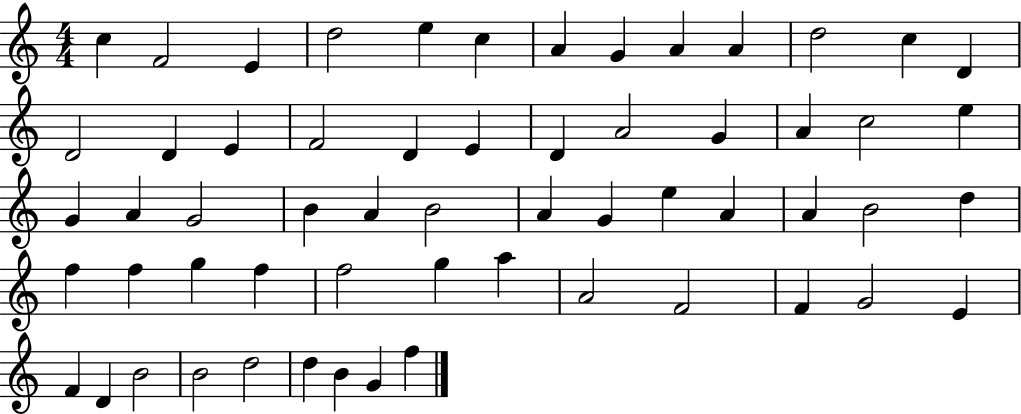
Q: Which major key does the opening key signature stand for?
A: C major